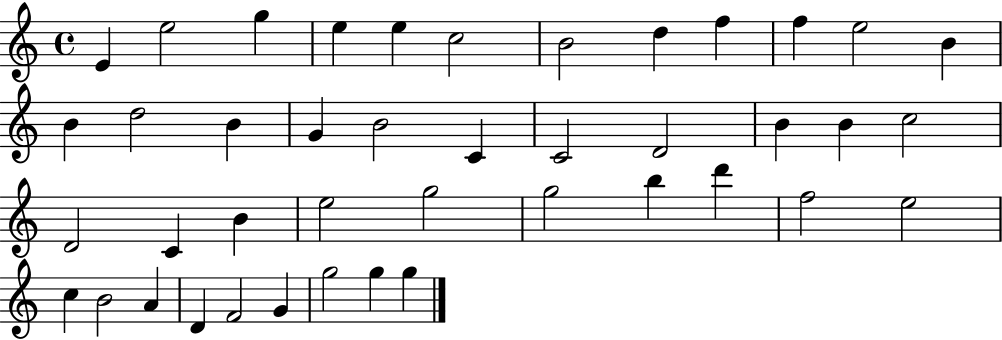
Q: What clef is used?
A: treble